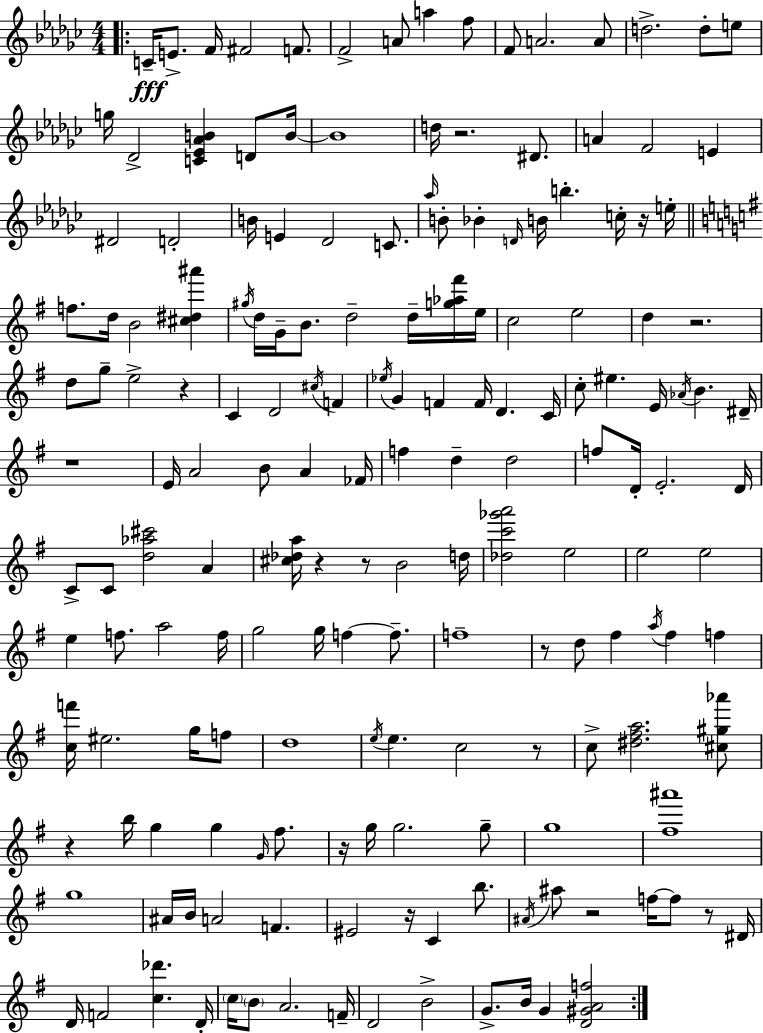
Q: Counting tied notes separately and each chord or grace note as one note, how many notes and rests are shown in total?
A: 173